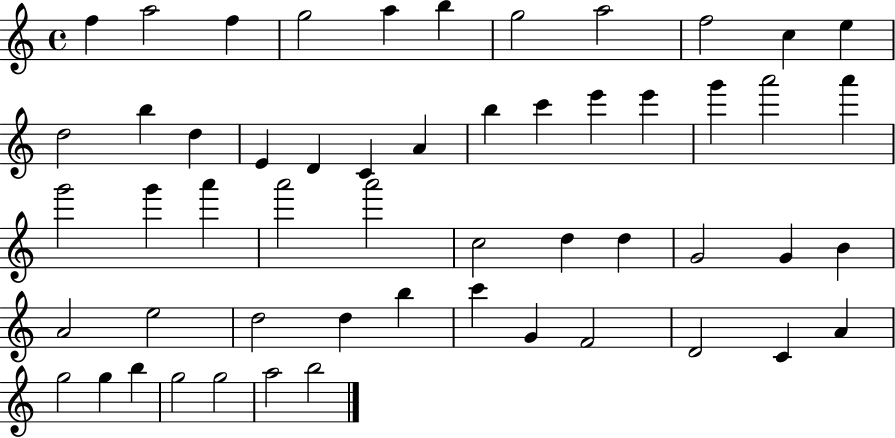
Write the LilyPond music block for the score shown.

{
  \clef treble
  \time 4/4
  \defaultTimeSignature
  \key c \major
  f''4 a''2 f''4 | g''2 a''4 b''4 | g''2 a''2 | f''2 c''4 e''4 | \break d''2 b''4 d''4 | e'4 d'4 c'4 a'4 | b''4 c'''4 e'''4 e'''4 | g'''4 a'''2 a'''4 | \break g'''2 g'''4 a'''4 | a'''2 a'''2 | c''2 d''4 d''4 | g'2 g'4 b'4 | \break a'2 e''2 | d''2 d''4 b''4 | c'''4 g'4 f'2 | d'2 c'4 a'4 | \break g''2 g''4 b''4 | g''2 g''2 | a''2 b''2 | \bar "|."
}